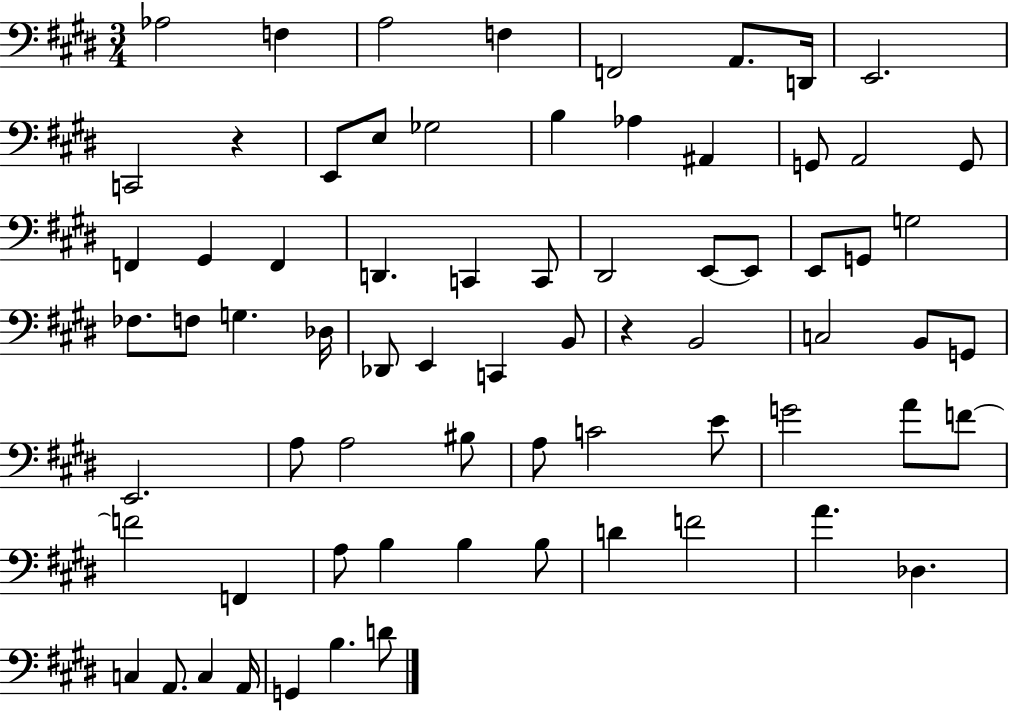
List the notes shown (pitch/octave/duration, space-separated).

Ab3/h F3/q A3/h F3/q F2/h A2/e. D2/s E2/h. C2/h R/q E2/e E3/e Gb3/h B3/q Ab3/q A#2/q G2/e A2/h G2/e F2/q G#2/q F2/q D2/q. C2/q C2/e D#2/h E2/e E2/e E2/e G2/e G3/h Fb3/e. F3/e G3/q. Db3/s Db2/e E2/q C2/q B2/e R/q B2/h C3/h B2/e G2/e E2/h. A3/e A3/h B#3/e A3/e C4/h E4/e G4/h A4/e F4/e F4/h F2/q A3/e B3/q B3/q B3/e D4/q F4/h A4/q. Db3/q. C3/q A2/e. C3/q A2/s G2/q B3/q. D4/e